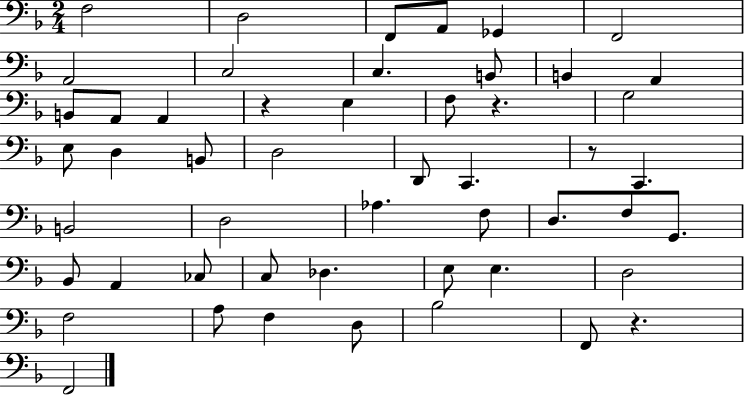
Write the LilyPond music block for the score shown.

{
  \clef bass
  \numericTimeSignature
  \time 2/4
  \key f \major
  f2 | d2 | f,8 a,8 ges,4 | f,2 | \break a,2 | c2 | c4. b,8 | b,4 a,4 | \break b,8 a,8 a,4 | r4 e4 | f8 r4. | g2 | \break e8 d4 b,8 | d2 | d,8 c,4. | r8 c,4. | \break b,2 | d2 | aes4. f8 | d8. f8 g,8. | \break bes,8 a,4 ces8 | c8 des4. | e8 e4. | d2 | \break f2 | a8 f4 d8 | bes2 | f,8 r4. | \break f,2 | \bar "|."
}